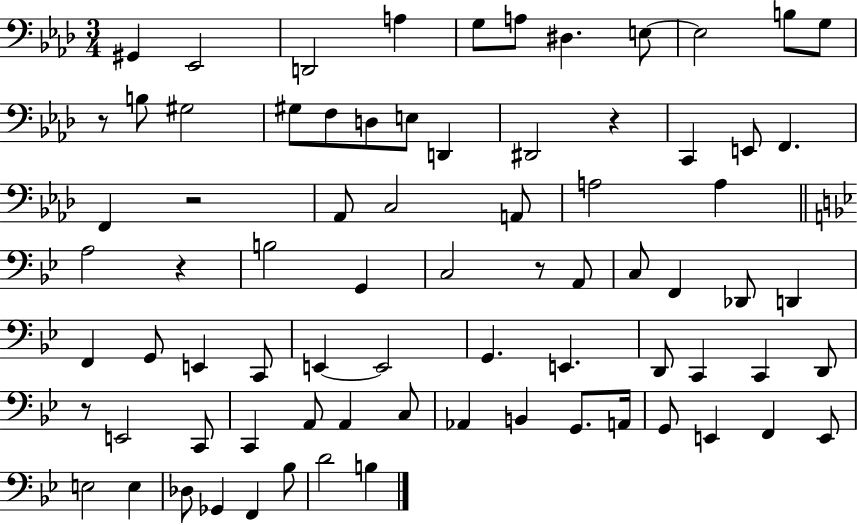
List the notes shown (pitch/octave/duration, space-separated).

G#2/q Eb2/h D2/h A3/q G3/e A3/e D#3/q. E3/e E3/h B3/e G3/e R/e B3/e G#3/h G#3/e F3/e D3/e E3/e D2/q D#2/h R/q C2/q E2/e F2/q. F2/q R/h Ab2/e C3/h A2/e A3/h A3/q A3/h R/q B3/h G2/q C3/h R/e A2/e C3/e F2/q Db2/e D2/q F2/q G2/e E2/q C2/e E2/q E2/h G2/q. E2/q. D2/e C2/q C2/q D2/e R/e E2/h C2/e C2/q A2/e A2/q C3/e Ab2/q B2/q G2/e. A2/s G2/e E2/q F2/q E2/e E3/h E3/q Db3/e Gb2/q F2/q Bb3/e D4/h B3/q